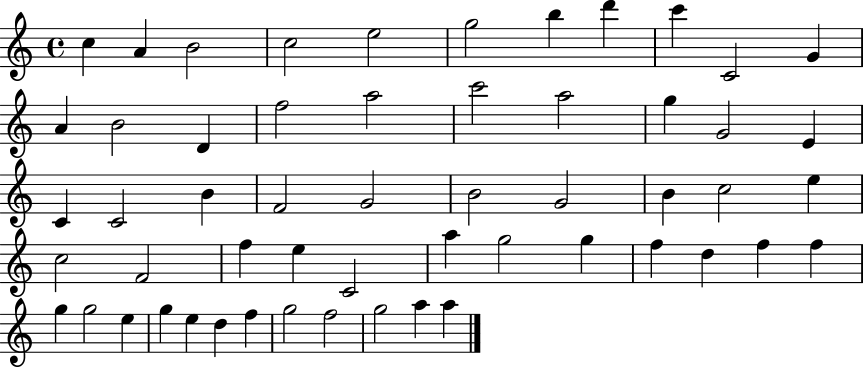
C5/q A4/q B4/h C5/h E5/h G5/h B5/q D6/q C6/q C4/h G4/q A4/q B4/h D4/q F5/h A5/h C6/h A5/h G5/q G4/h E4/q C4/q C4/h B4/q F4/h G4/h B4/h G4/h B4/q C5/h E5/q C5/h F4/h F5/q E5/q C4/h A5/q G5/h G5/q F5/q D5/q F5/q F5/q G5/q G5/h E5/q G5/q E5/q D5/q F5/q G5/h F5/h G5/h A5/q A5/q